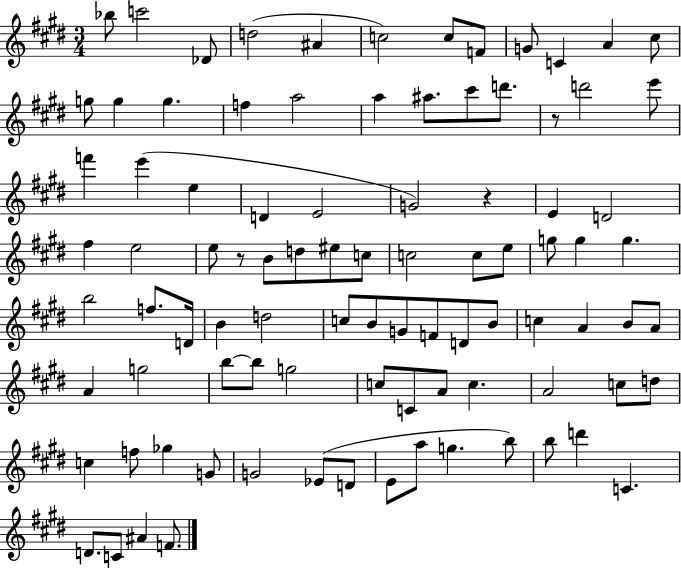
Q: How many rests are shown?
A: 3